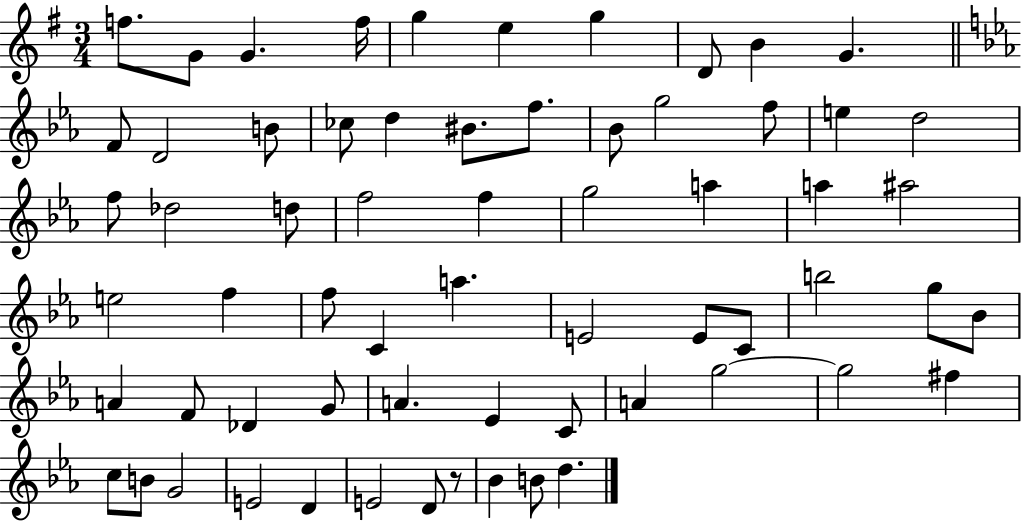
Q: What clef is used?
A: treble